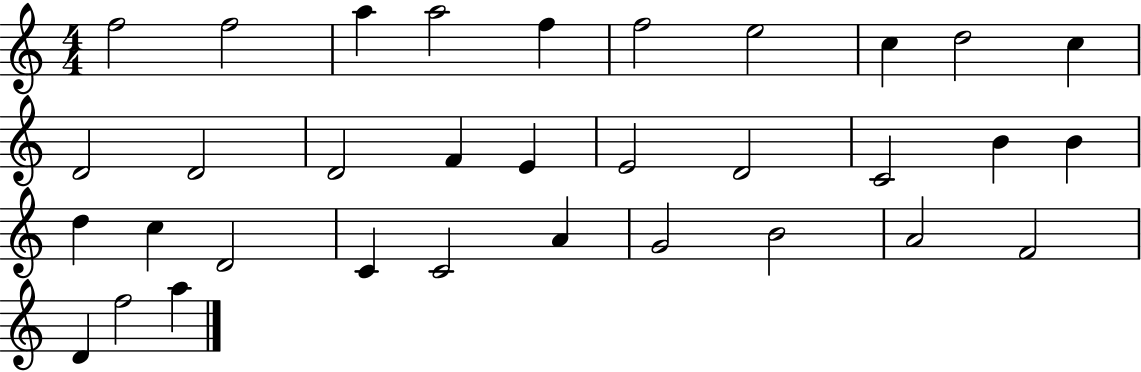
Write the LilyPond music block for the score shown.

{
  \clef treble
  \numericTimeSignature
  \time 4/4
  \key c \major
  f''2 f''2 | a''4 a''2 f''4 | f''2 e''2 | c''4 d''2 c''4 | \break d'2 d'2 | d'2 f'4 e'4 | e'2 d'2 | c'2 b'4 b'4 | \break d''4 c''4 d'2 | c'4 c'2 a'4 | g'2 b'2 | a'2 f'2 | \break d'4 f''2 a''4 | \bar "|."
}